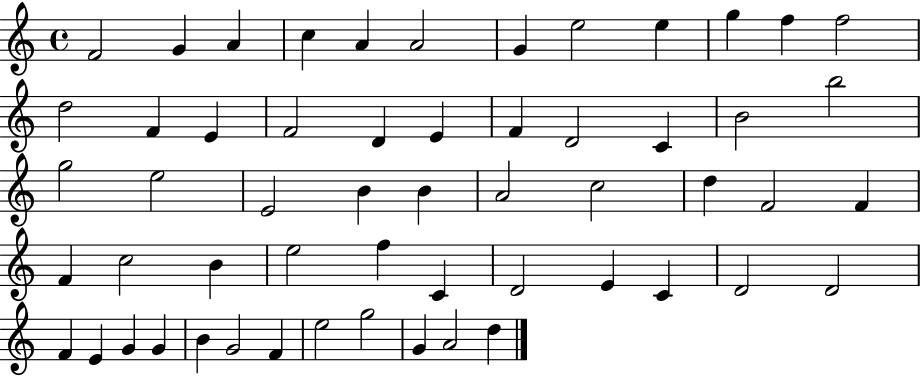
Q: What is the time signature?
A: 4/4